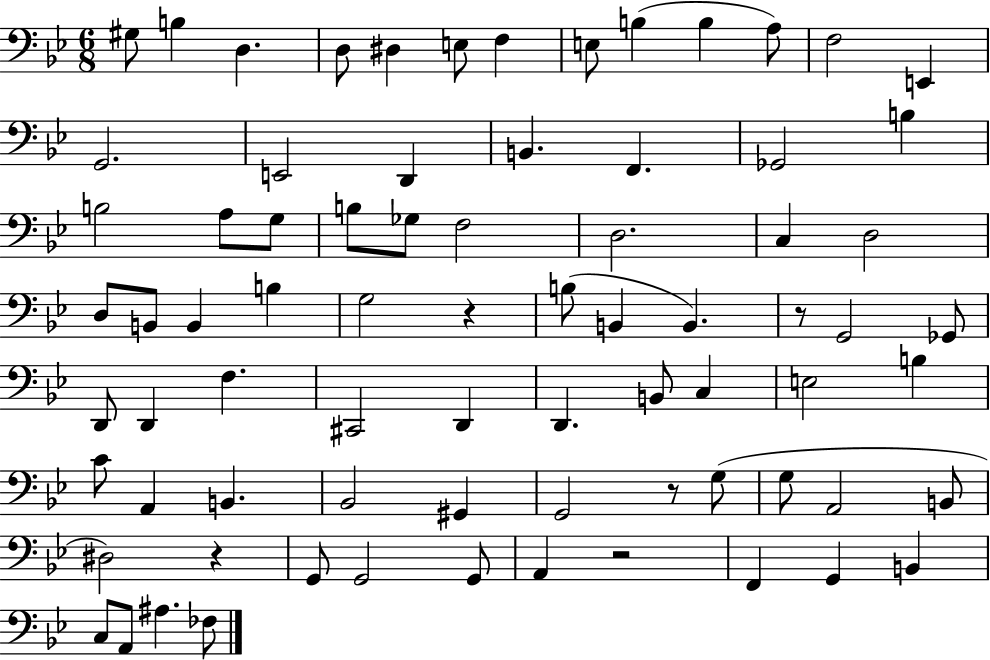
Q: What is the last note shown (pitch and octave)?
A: Fb3